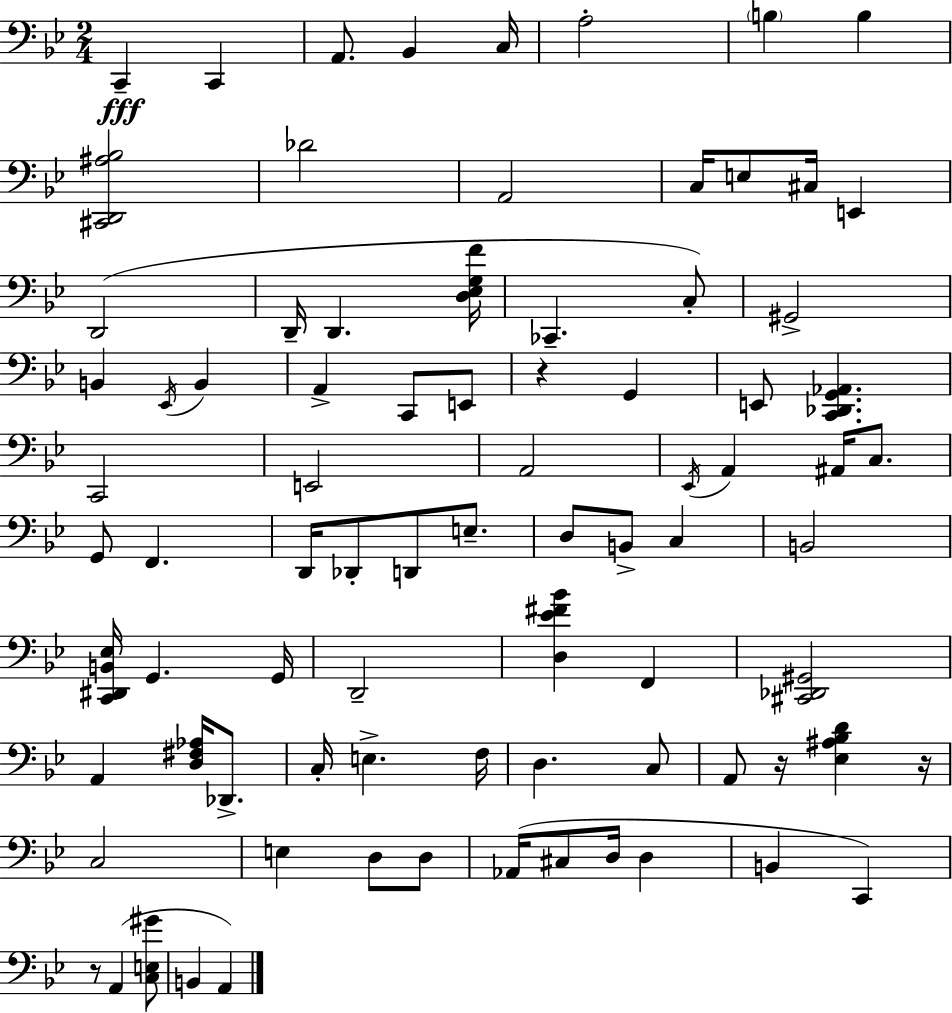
C2/q C2/q A2/e. Bb2/q C3/s A3/h B3/q B3/q [C#2,D2,A#3,Bb3]/h Db4/h A2/h C3/s E3/e C#3/s E2/q D2/h D2/s D2/q. [D3,Eb3,G3,F4]/s Cb2/q. C3/e G#2/h B2/q {Eb2/s} B2/q A2/q C2/e E2/e R/q G2/q E2/e [C2,Db2,G2,Ab2]/q. C2/h E2/h A2/h {Eb2/s} A2/q A#2/s C3/e. G2/e F2/q. D2/s Db2/e D2/e E3/e. D3/e B2/e C3/q B2/h [C2,D#2,B2,Eb3]/s G2/q. G2/s D2/h [D3,Eb4,F#4,Bb4]/q F2/q [C#2,Db2,G#2]/h A2/q [D3,F#3,Ab3]/s Db2/e. C3/s E3/q. F3/s D3/q. C3/e A2/e R/s [Eb3,A#3,Bb3,D4]/q R/s C3/h E3/q D3/e D3/e Ab2/s C#3/e D3/s D3/q B2/q C2/q R/e A2/q [C3,E3,G#4]/e B2/q A2/q